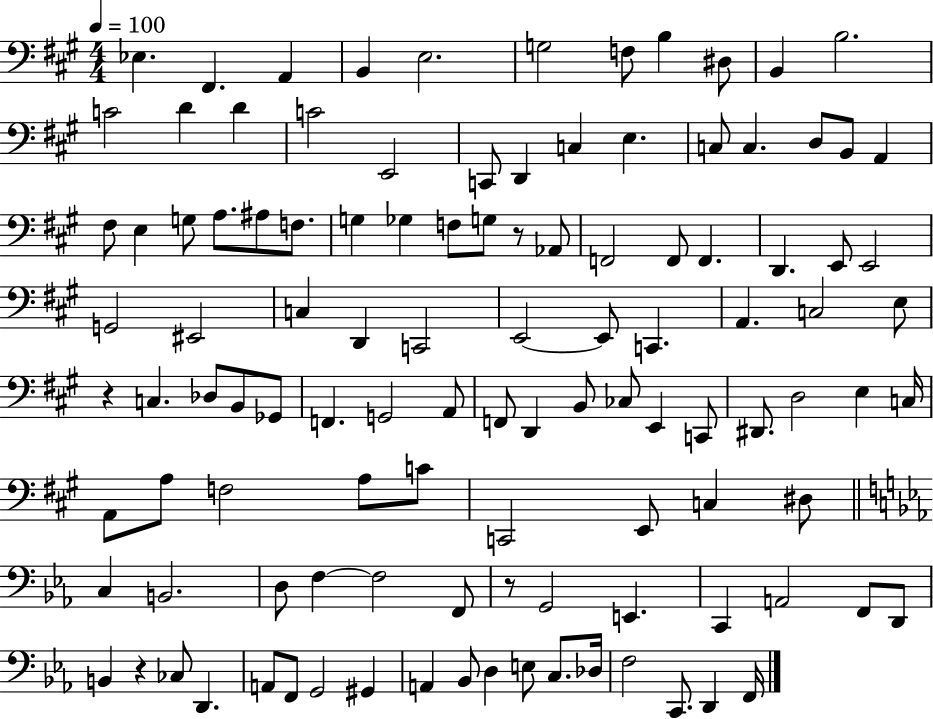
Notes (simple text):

Eb3/q. F#2/q. A2/q B2/q E3/h. G3/h F3/e B3/q D#3/e B2/q B3/h. C4/h D4/q D4/q C4/h E2/h C2/e D2/q C3/q E3/q. C3/e C3/q. D3/e B2/e A2/q F#3/e E3/q G3/e A3/e. A#3/e F3/e. G3/q Gb3/q F3/e G3/e R/e Ab2/e F2/h F2/e F2/q. D2/q. E2/e E2/h G2/h E#2/h C3/q D2/q C2/h E2/h E2/e C2/q. A2/q. C3/h E3/e R/q C3/q. Db3/e B2/e Gb2/e F2/q. G2/h A2/e F2/e D2/q B2/e Cb3/e E2/q C2/e D#2/e. D3/h E3/q C3/s A2/e A3/e F3/h A3/e C4/e C2/h E2/e C3/q D#3/e C3/q B2/h. D3/e F3/q F3/h F2/e R/e G2/h E2/q. C2/q A2/h F2/e D2/e B2/q R/q Cb3/e D2/q. A2/e F2/e G2/h G#2/q A2/q Bb2/e D3/q E3/e C3/e. Db3/s F3/h C2/e. D2/q F2/s